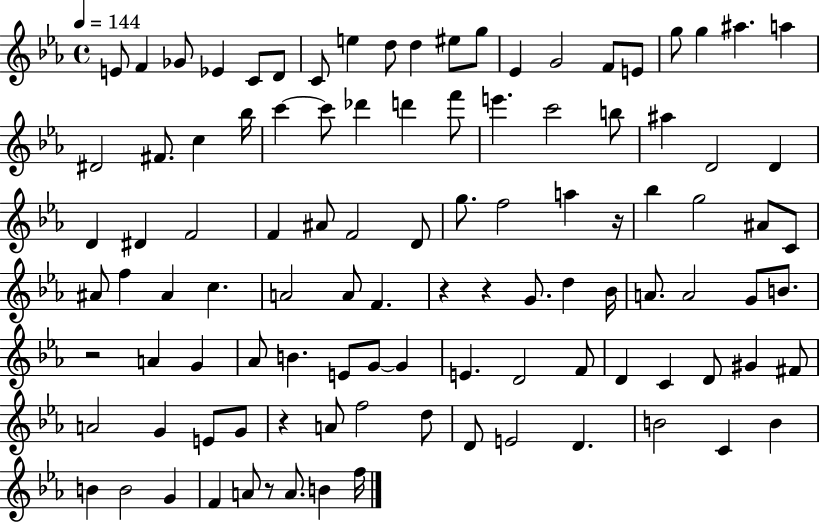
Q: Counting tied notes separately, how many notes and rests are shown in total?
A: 105